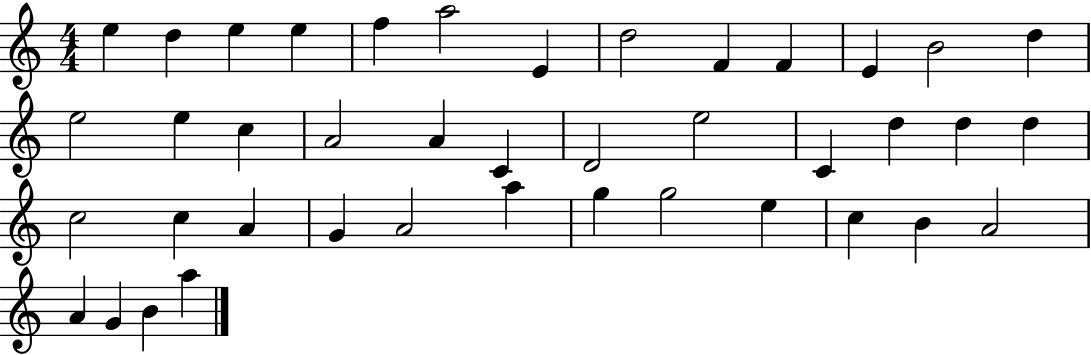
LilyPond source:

{
  \clef treble
  \numericTimeSignature
  \time 4/4
  \key c \major
  e''4 d''4 e''4 e''4 | f''4 a''2 e'4 | d''2 f'4 f'4 | e'4 b'2 d''4 | \break e''2 e''4 c''4 | a'2 a'4 c'4 | d'2 e''2 | c'4 d''4 d''4 d''4 | \break c''2 c''4 a'4 | g'4 a'2 a''4 | g''4 g''2 e''4 | c''4 b'4 a'2 | \break a'4 g'4 b'4 a''4 | \bar "|."
}